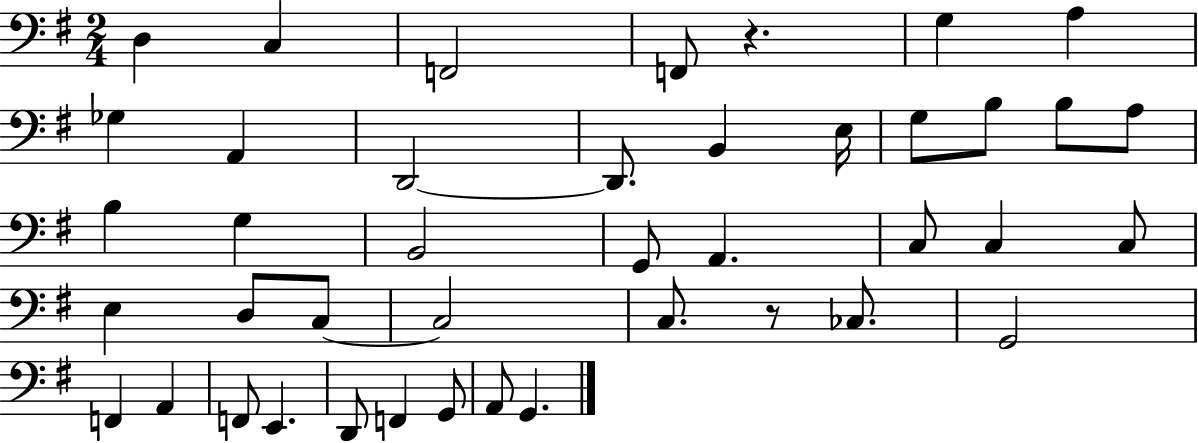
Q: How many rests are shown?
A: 2